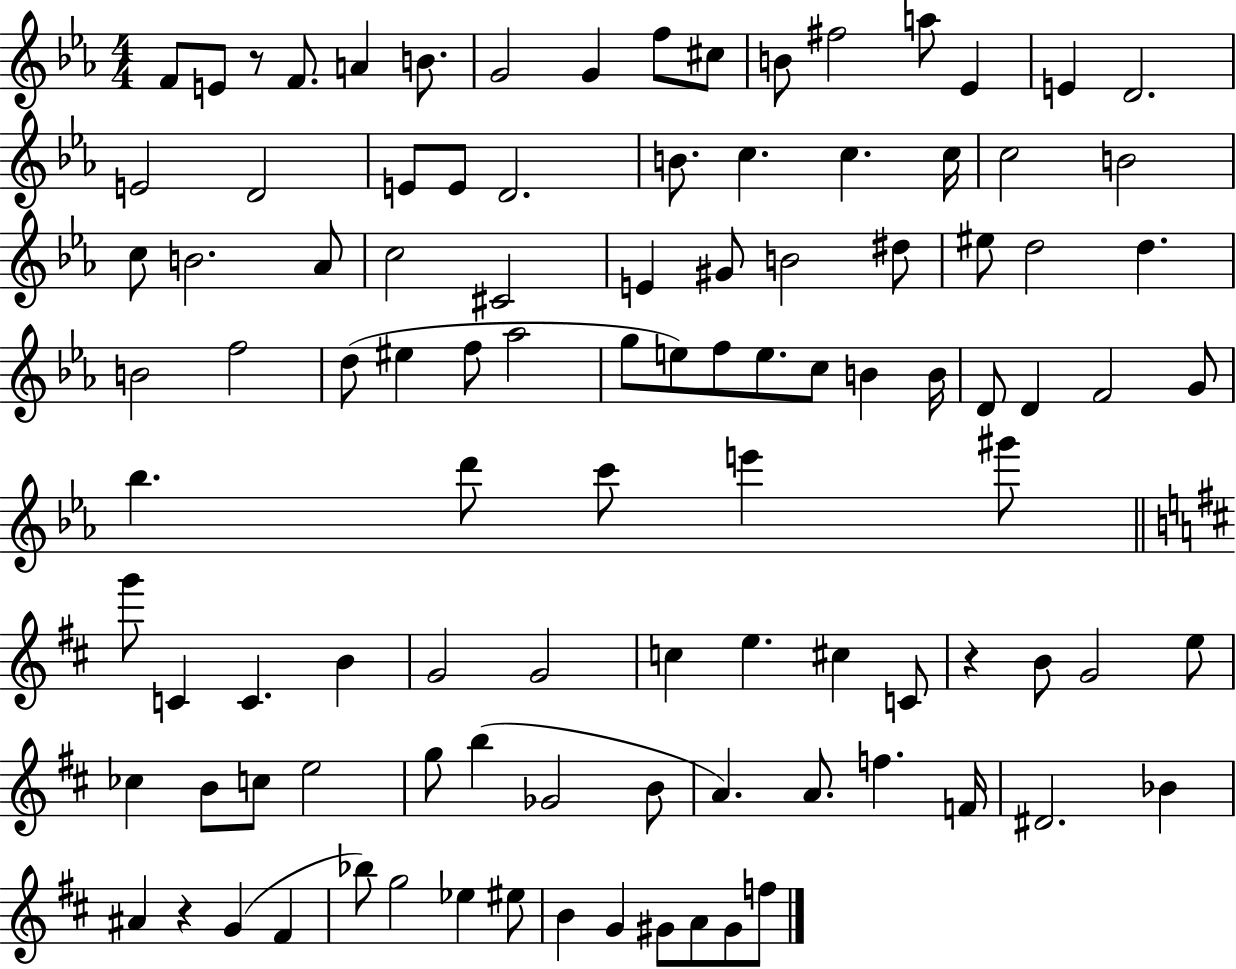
F4/e E4/e R/e F4/e. A4/q B4/e. G4/h G4/q F5/e C#5/e B4/e F#5/h A5/e Eb4/q E4/q D4/h. E4/h D4/h E4/e E4/e D4/h. B4/e. C5/q. C5/q. C5/s C5/h B4/h C5/e B4/h. Ab4/e C5/h C#4/h E4/q G#4/e B4/h D#5/e E#5/e D5/h D5/q. B4/h F5/h D5/e E#5/q F5/e Ab5/h G5/e E5/e F5/e E5/e. C5/e B4/q B4/s D4/e D4/q F4/h G4/e Bb5/q. D6/e C6/e E6/q G#6/e G6/e C4/q C4/q. B4/q G4/h G4/h C5/q E5/q. C#5/q C4/e R/q B4/e G4/h E5/e Cb5/q B4/e C5/e E5/h G5/e B5/q Gb4/h B4/e A4/q. A4/e. F5/q. F4/s D#4/h. Bb4/q A#4/q R/q G4/q F#4/q Bb5/e G5/h Eb5/q E#5/e B4/q G4/q G#4/e A4/e G#4/e F5/e